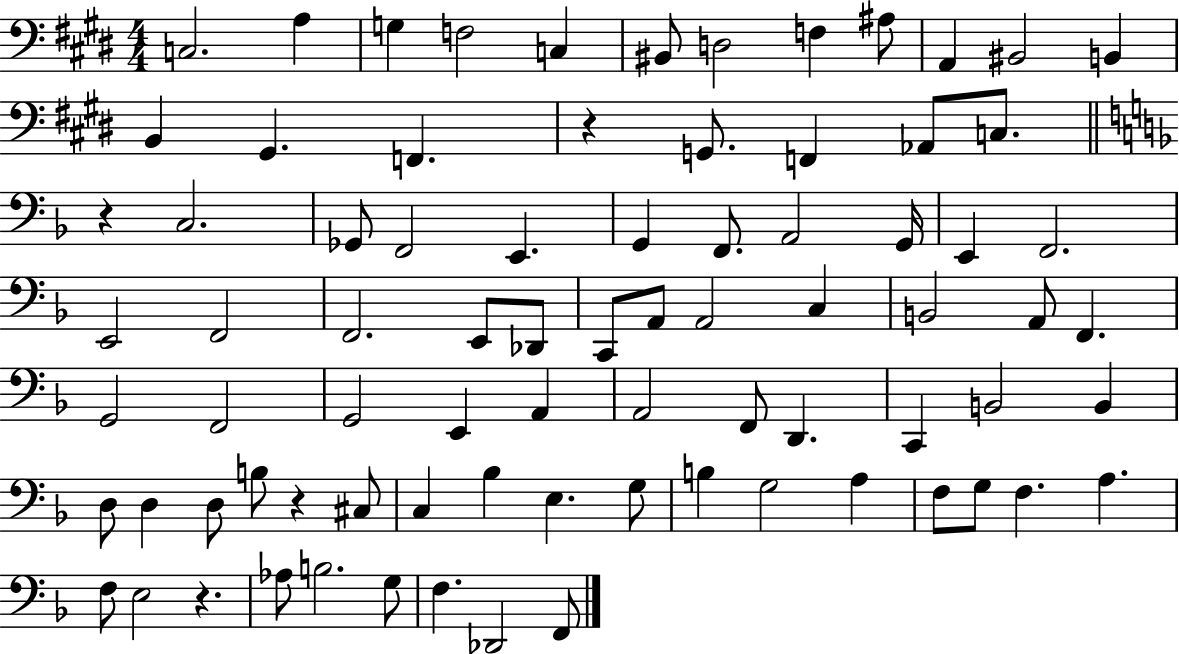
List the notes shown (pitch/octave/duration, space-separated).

C3/h. A3/q G3/q F3/h C3/q B#2/e D3/h F3/q A#3/e A2/q B#2/h B2/q B2/q G#2/q. F2/q. R/q G2/e. F2/q Ab2/e C3/e. R/q C3/h. Gb2/e F2/h E2/q. G2/q F2/e. A2/h G2/s E2/q F2/h. E2/h F2/h F2/h. E2/e Db2/e C2/e A2/e A2/h C3/q B2/h A2/e F2/q. G2/h F2/h G2/h E2/q A2/q A2/h F2/e D2/q. C2/q B2/h B2/q D3/e D3/q D3/e B3/e R/q C#3/e C3/q Bb3/q E3/q. G3/e B3/q G3/h A3/q F3/e G3/e F3/q. A3/q. F3/e E3/h R/q. Ab3/e B3/h. G3/e F3/q. Db2/h F2/e